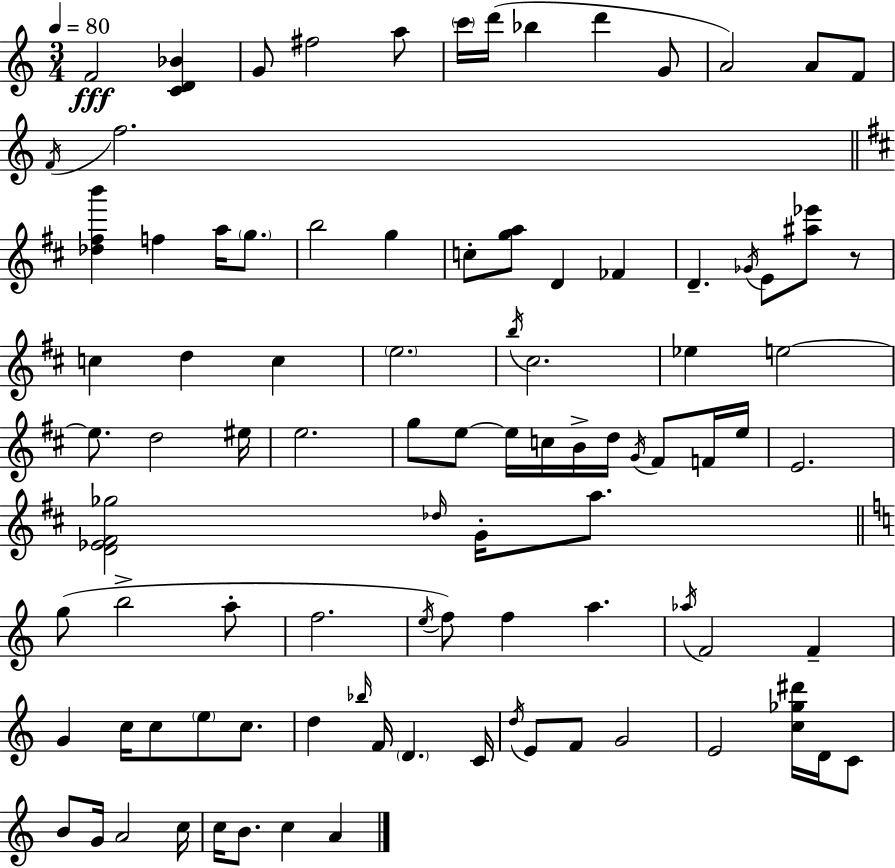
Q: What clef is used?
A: treble